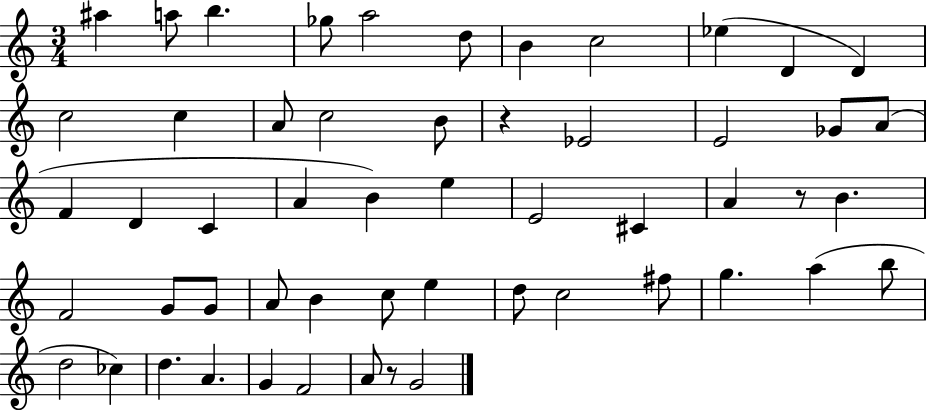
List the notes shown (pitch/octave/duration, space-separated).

A#5/q A5/e B5/q. Gb5/e A5/h D5/e B4/q C5/h Eb5/q D4/q D4/q C5/h C5/q A4/e C5/h B4/e R/q Eb4/h E4/h Gb4/e A4/e F4/q D4/q C4/q A4/q B4/q E5/q E4/h C#4/q A4/q R/e B4/q. F4/h G4/e G4/e A4/e B4/q C5/e E5/q D5/e C5/h F#5/e G5/q. A5/q B5/e D5/h Cb5/q D5/q. A4/q. G4/q F4/h A4/e R/e G4/h